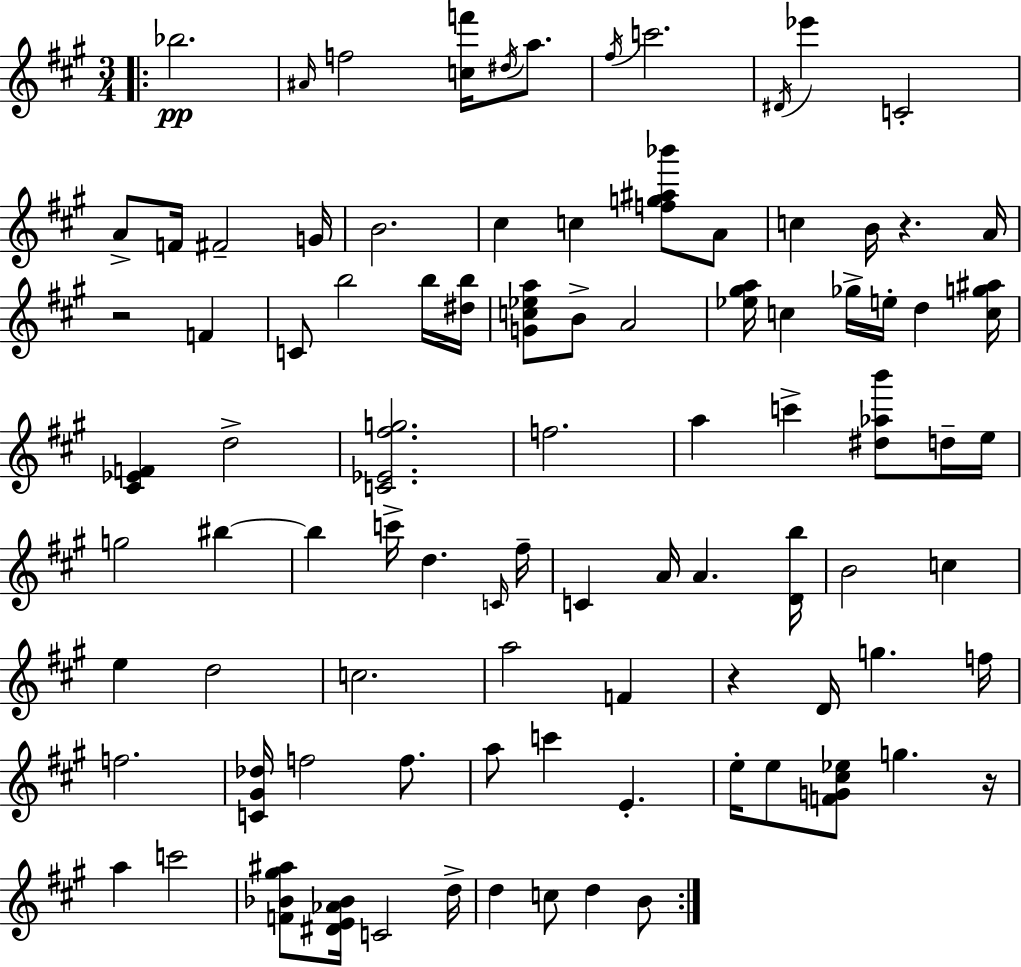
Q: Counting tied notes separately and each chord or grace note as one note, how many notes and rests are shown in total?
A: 92